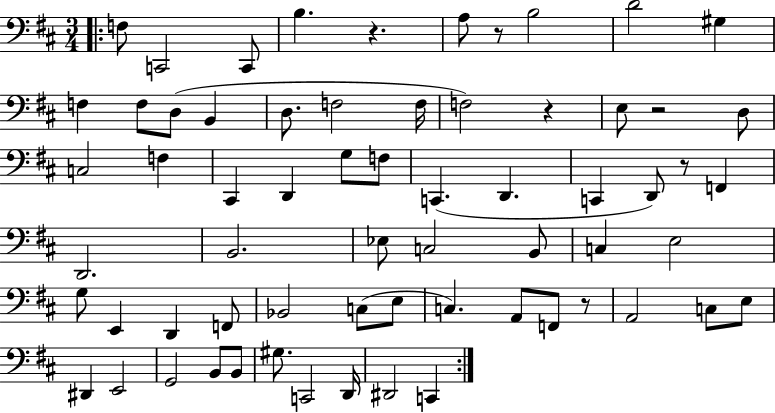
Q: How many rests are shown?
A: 6